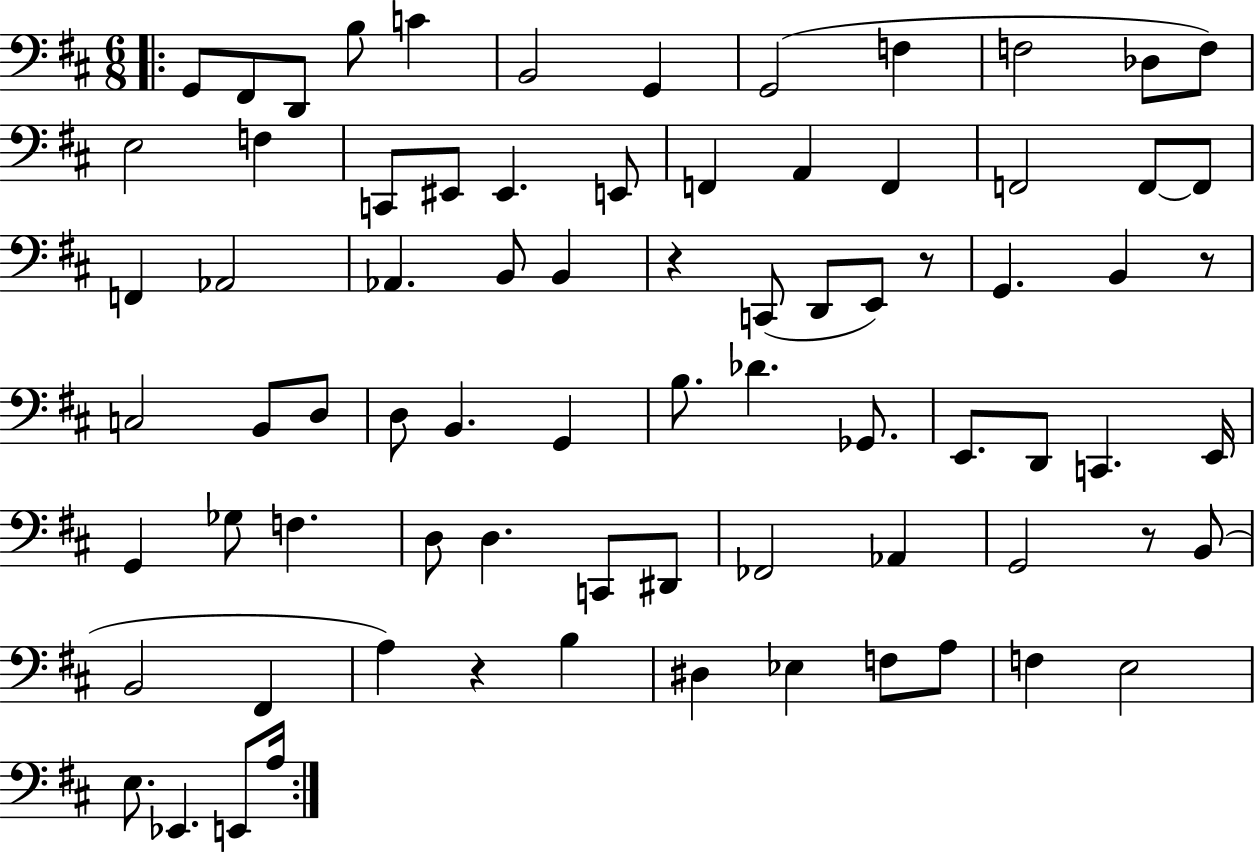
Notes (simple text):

G2/e F#2/e D2/e B3/e C4/q B2/h G2/q G2/h F3/q F3/h Db3/e F3/e E3/h F3/q C2/e E#2/e E#2/q. E2/e F2/q A2/q F2/q F2/h F2/e F2/e F2/q Ab2/h Ab2/q. B2/e B2/q R/q C2/e D2/e E2/e R/e G2/q. B2/q R/e C3/h B2/e D3/e D3/e B2/q. G2/q B3/e. Db4/q. Gb2/e. E2/e. D2/e C2/q. E2/s G2/q Gb3/e F3/q. D3/e D3/q. C2/e D#2/e Fb2/h Ab2/q G2/h R/e B2/e B2/h F#2/q A3/q R/q B3/q D#3/q Eb3/q F3/e A3/e F3/q E3/h E3/e. Eb2/q. E2/e A3/s